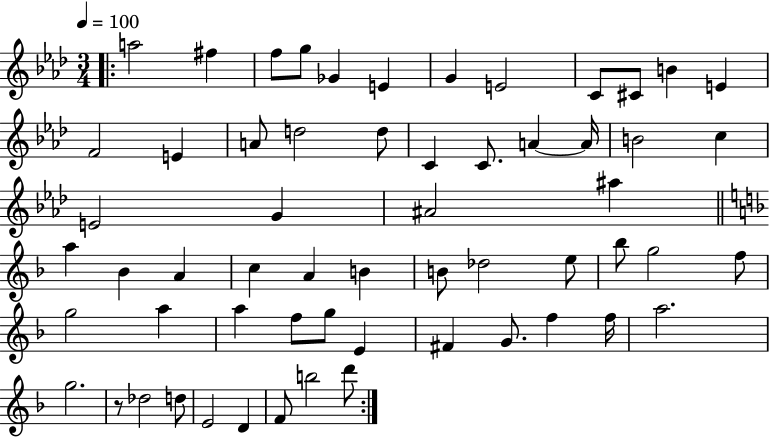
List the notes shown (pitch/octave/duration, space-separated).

A5/h F#5/q F5/e G5/e Gb4/q E4/q G4/q E4/h C4/e C#4/e B4/q E4/q F4/h E4/q A4/e D5/h D5/e C4/q C4/e. A4/q A4/s B4/h C5/q E4/h G4/q A#4/h A#5/q A5/q Bb4/q A4/q C5/q A4/q B4/q B4/e Db5/h E5/e Bb5/e G5/h F5/e G5/h A5/q A5/q F5/e G5/e E4/q F#4/q G4/e. F5/q F5/s A5/h. G5/h. R/e Db5/h D5/e E4/h D4/q F4/e B5/h D6/e